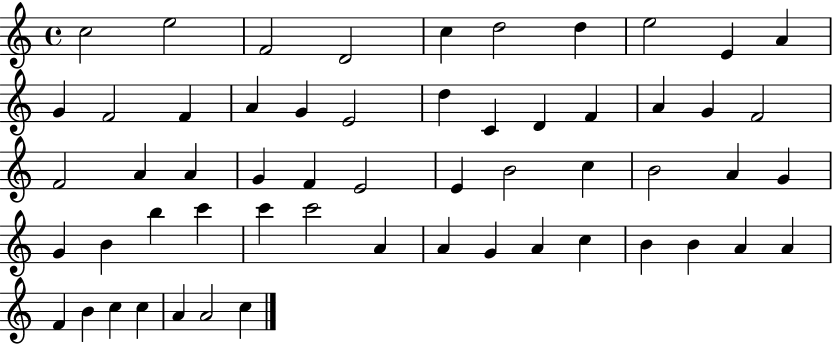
{
  \clef treble
  \time 4/4
  \defaultTimeSignature
  \key c \major
  c''2 e''2 | f'2 d'2 | c''4 d''2 d''4 | e''2 e'4 a'4 | \break g'4 f'2 f'4 | a'4 g'4 e'2 | d''4 c'4 d'4 f'4 | a'4 g'4 f'2 | \break f'2 a'4 a'4 | g'4 f'4 e'2 | e'4 b'2 c''4 | b'2 a'4 g'4 | \break g'4 b'4 b''4 c'''4 | c'''4 c'''2 a'4 | a'4 g'4 a'4 c''4 | b'4 b'4 a'4 a'4 | \break f'4 b'4 c''4 c''4 | a'4 a'2 c''4 | \bar "|."
}